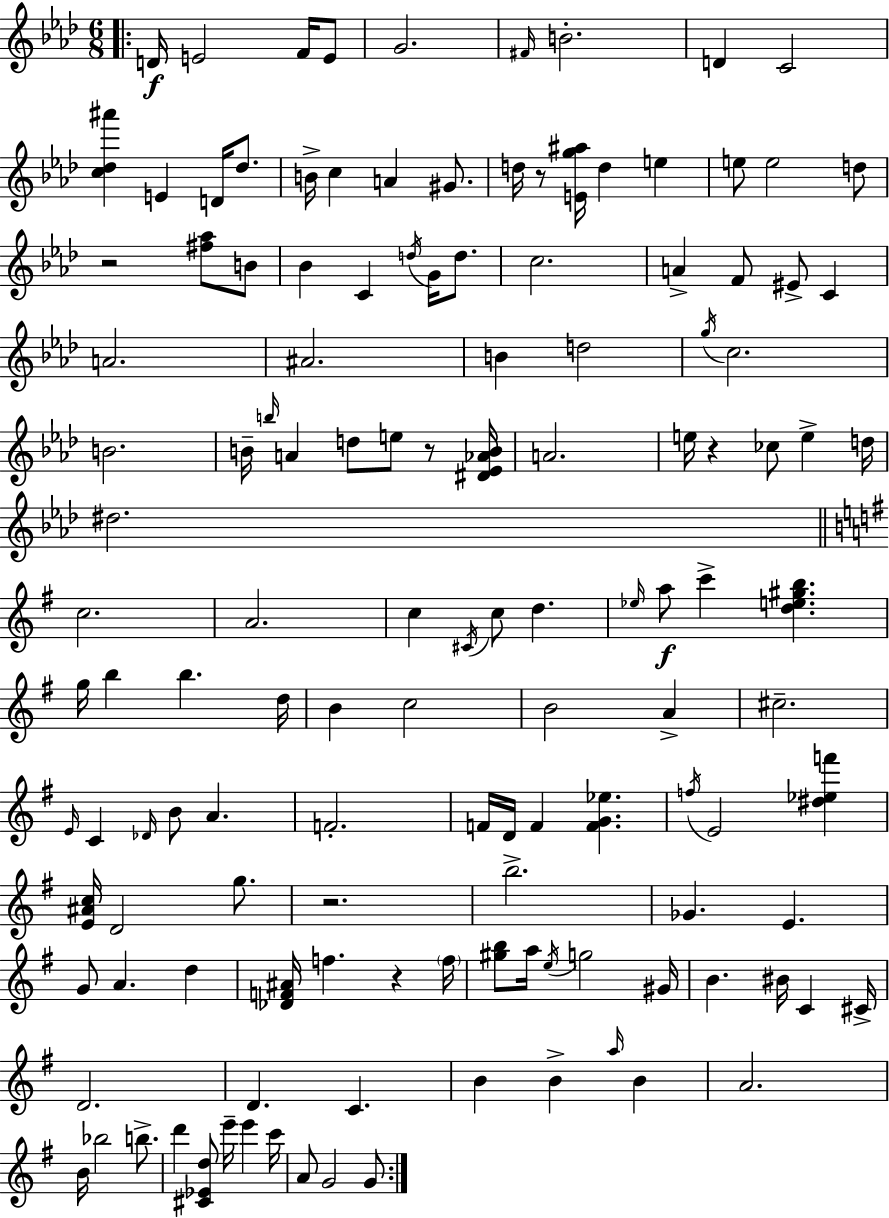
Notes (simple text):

D4/s E4/h F4/s E4/e G4/h. {F#4/s} B4/h. D4/q C4/h [C5,Db5,A#6]/q E4/q D4/s Db5/e. B4/s C5/q A4/q G#4/e. D5/s R/e [E4,G5,A#5]/s D5/q E5/q E5/e E5/h D5/e R/h [F#5,Ab5]/e B4/e Bb4/q C4/q {D5/s} G4/s D5/e. C5/h. A4/q F4/e E#4/e C4/q A4/h. A#4/h. B4/q D5/h {G5/s} C5/h. B4/h. B4/s {B5/s} A4/q D5/e E5/e R/e [D#4,Eb4,Ab4,B4]/s A4/h. E5/s R/q Cb5/e E5/q D5/s D#5/h. C5/h. A4/h. C5/q {C#4/s} C5/e D5/q. {Eb5/s} A5/e C6/q [D5,E5,G#5,B5]/q. G5/s B5/q B5/q. D5/s B4/q C5/h B4/h A4/q C#5/h. {E4/s} C4/q {Db4/s} B4/e A4/q. F4/h. F4/s D4/s F4/q [F4,G4,Eb5]/q. {F5/s} E4/h [D#5,Eb5,F6]/q [E4,A#4,C5]/s D4/h G5/e. R/h. B5/h. Gb4/q. E4/q. G4/e A4/q. D5/q [Db4,F4,A#4]/s F5/q. R/q F5/s [G#5,B5]/e A5/s {E5/s} G5/h G#4/s B4/q. B#4/s C4/q C#4/s D4/h. D4/q. C4/q. B4/q B4/q {A5/s} B4/q A4/h. B4/s Bb5/h B5/e. D6/q [C#4,Eb4,D5]/e E6/s E6/q C6/s A4/e G4/h G4/e